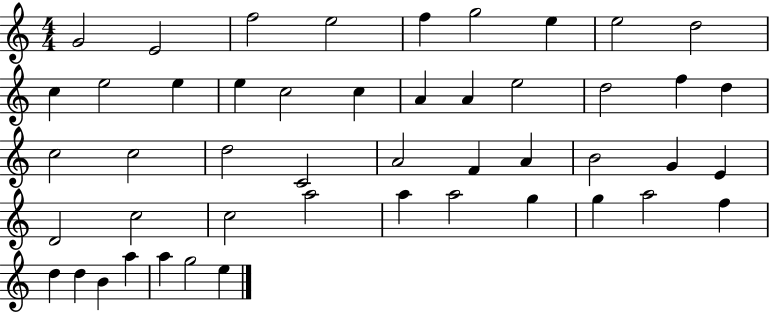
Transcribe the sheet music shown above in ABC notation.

X:1
T:
M:4/4
L:1/8
K:C
G4 E4 | f4 e4 | f2 g4 e2 | e4 d4 |
c2 e4 e2 | e2 c4 c2 | A2 A2 e4 | d4 f2 d2 |
c4 c4 | d4 C4 | A4 F2 A2 | B4 G2 E2 |
D4 c4 | c4 a4 | a2 a4 g2 | g2 a4 f2 |
d2 d2 B2 a2 | a2 g4 e2 |]